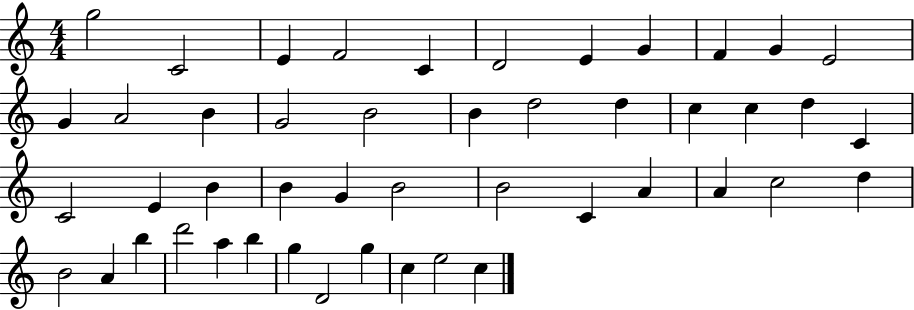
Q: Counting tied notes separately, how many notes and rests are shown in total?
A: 47